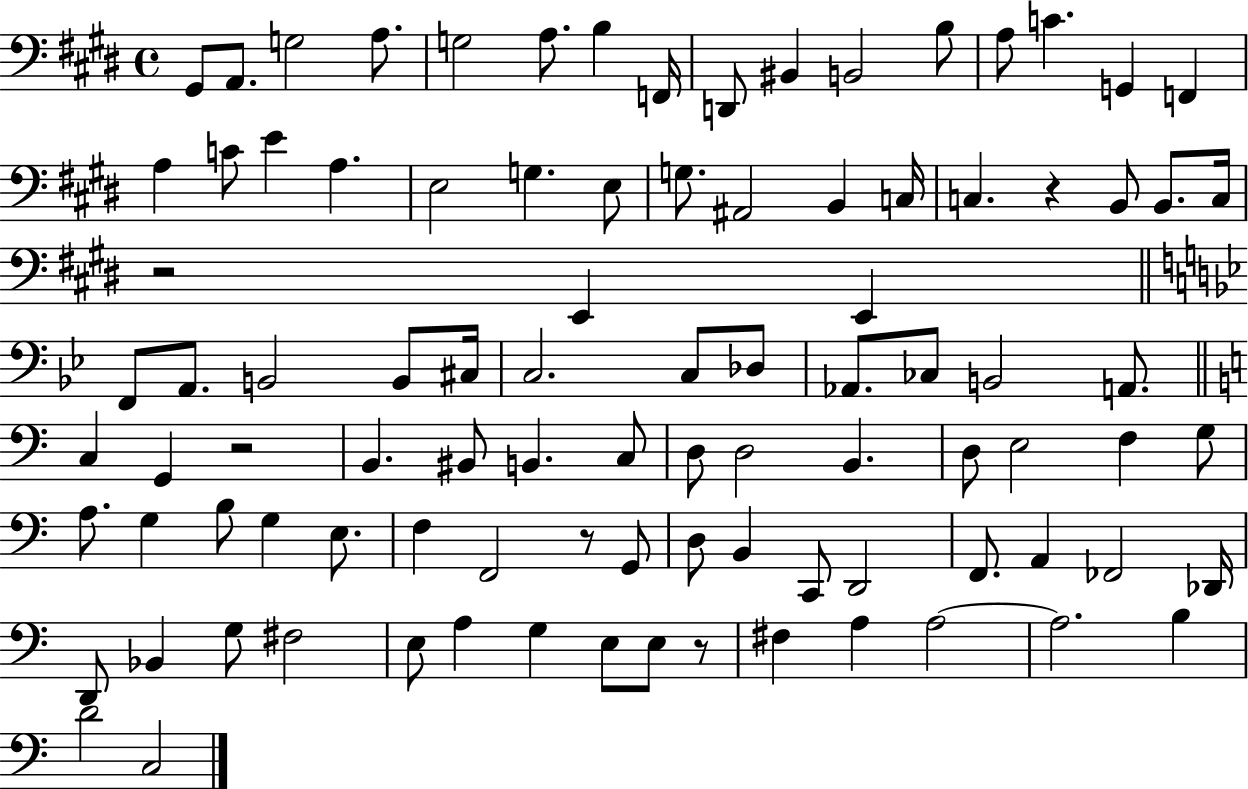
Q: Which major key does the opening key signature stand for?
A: E major